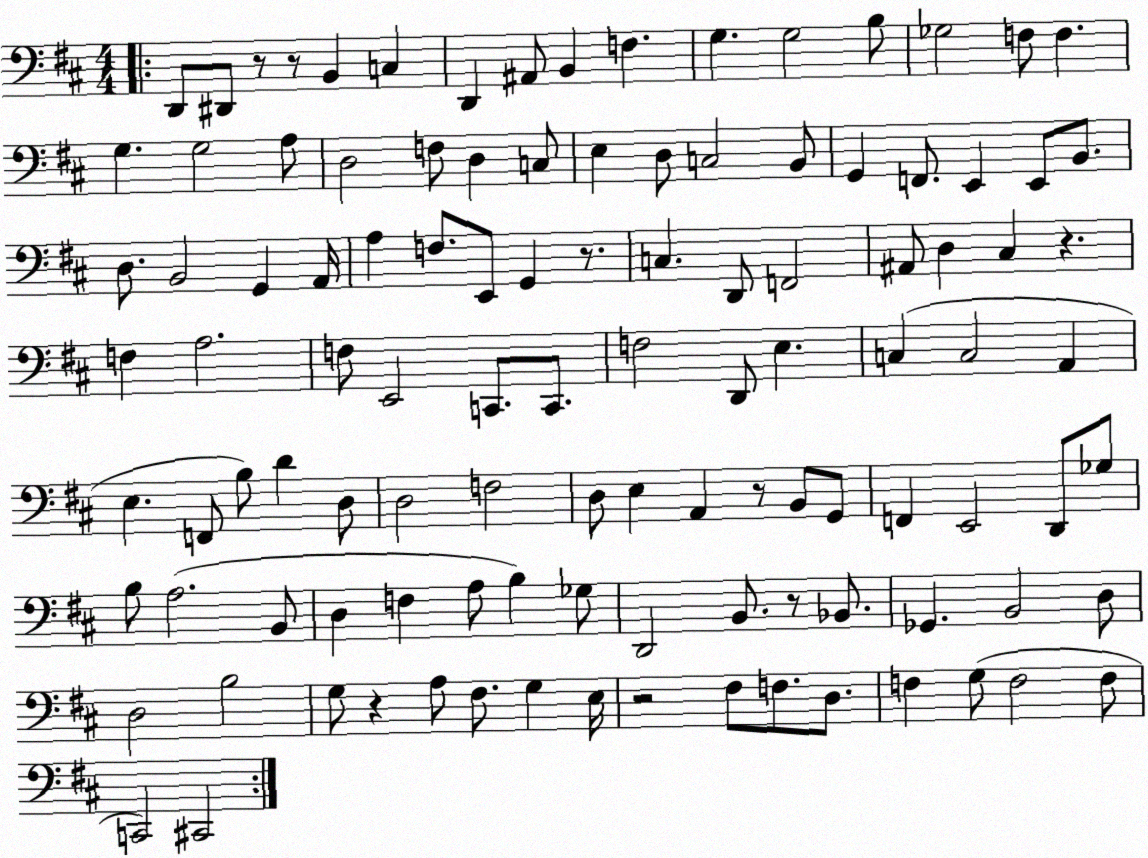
X:1
T:
M:4/4
L:1/8
K:D clef=bass
|: D,, ^D,, z z B,,2 =C,2 | D,,2 ^A,, B,,2 =F,3 | G,3 G,4 B, | _G,4 =F, =F,3 |
G,3 G,4 A, | D,4 =F, D,2 =C, | E,2 D, =C,4 B,, | G,,2 =F,,3/2 E,,2 E,, B,,3/2 |
D,3/2 B,,4 G,,2 A,,/2 | A,2 =F,3/2 E,, G,,2 z3/2 | =C,3 D,, =F,,4 | ^A,, D,2 C,2 z3 |
=F,2 A,6 | =F, E,,4 =C,,3/2 =C,,3/2 | =F,4 D,, E,3 | (=C,2 =C,4 A,,2 |
E,3 =F,, B,) D2 D, | D,4 =F,4 | D, E,2 A,,2 z B,, G,, | =F,,2 E,,4 D,, _G, |
B, (A,6 B,, | D,2 =F,2 A, B,2) _G, | D,,4 B,,3/2 z _B,,3/2 | _G,,3 B,,4 D, |
D,4 B,4 | G, z2 A, F,3/2 G,2 E,/2 | z4 F, =F,3/2 D,3/2 | =F,2 (G, =F,4 =F, |
=C,,4) ^C,,4 :|